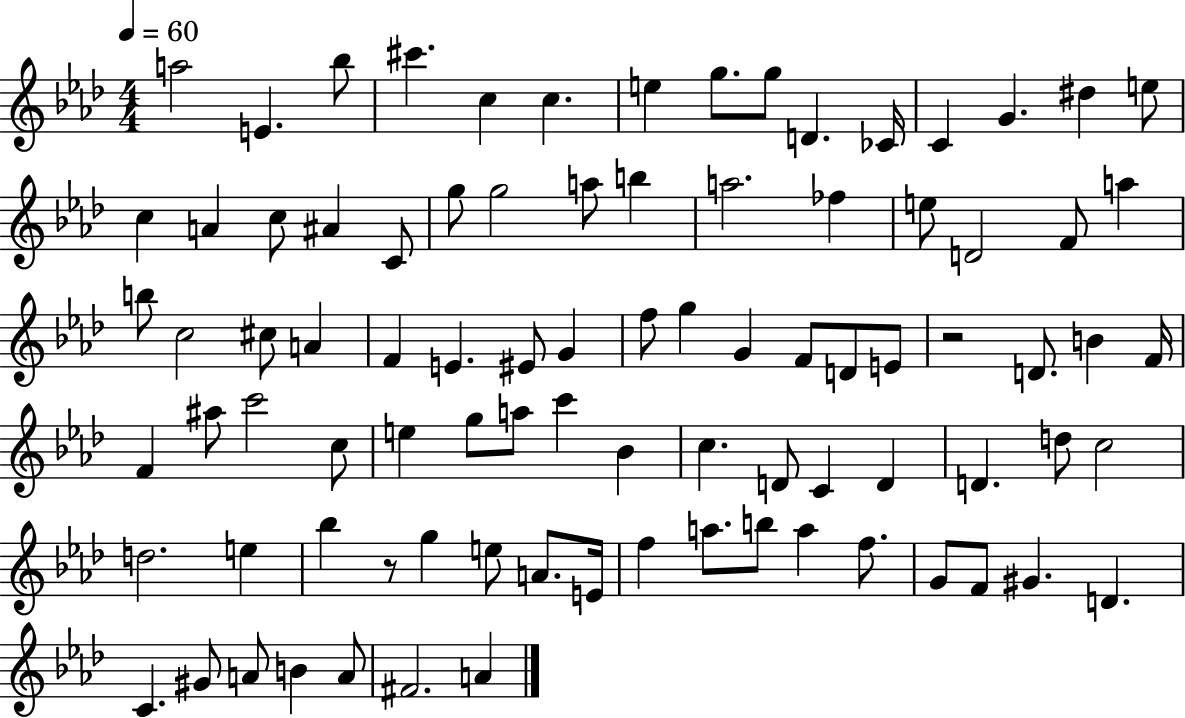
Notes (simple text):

A5/h E4/q. Bb5/e C#6/q. C5/q C5/q. E5/q G5/e. G5/e D4/q. Cb4/s C4/q G4/q. D#5/q E5/e C5/q A4/q C5/e A#4/q C4/e G5/e G5/h A5/e B5/q A5/h. Fb5/q E5/e D4/h F4/e A5/q B5/e C5/h C#5/e A4/q F4/q E4/q. E#4/e G4/q F5/e G5/q G4/q F4/e D4/e E4/e R/h D4/e. B4/q F4/s F4/q A#5/e C6/h C5/e E5/q G5/e A5/e C6/q Bb4/q C5/q. D4/e C4/q D4/q D4/q. D5/e C5/h D5/h. E5/q Bb5/q R/e G5/q E5/e A4/e. E4/s F5/q A5/e. B5/e A5/q F5/e. G4/e F4/e G#4/q. D4/q. C4/q. G#4/e A4/e B4/q A4/e F#4/h. A4/q